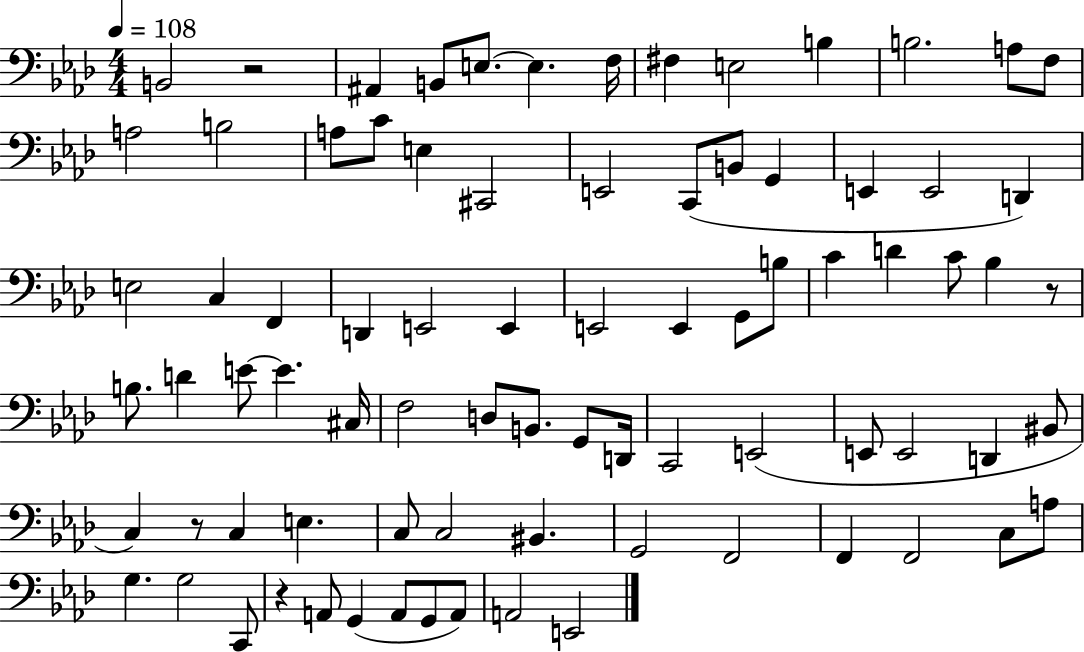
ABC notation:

X:1
T:
M:4/4
L:1/8
Q:1/4=108
K:Ab clef=bass
=B,,4 z4 | ^A,,2 =B,, =E,3/2- =E,3 F,/2 | ^F,2 =E,4 =B,2 | =B,6 =A, F, |
=A,4 =B,4 | =A, C =E,2 ^C,,4 | =E,,4 (C,, =B,, G,,2 | =E,,2 =E,,4 =D,,2) |
=E,4 C,2 F,,2 | =D,,2 =E,,4 =E,,2 | =E,,4 =E,,2 G,, =B, | C2 =D2 C B,2 z |
=B,3/2 =D2 =E- =E3 ^C,/2 | F,4 =D, =B,,3/2 G,, =D,,/2 | C,,4 (=E,,4 | =E,, =E,,4 =D,,2 ^B,, |
C,2) z C,2 =E,3 | C, C,4 ^B,,3 | G,,4 F,,4 | F,,2 F,,4 C, =A, |
G,3 G,4 C,, | z2 =A,, (G,,2 =A,, G,, =A,,) | =A,,4 =E,,4 |]